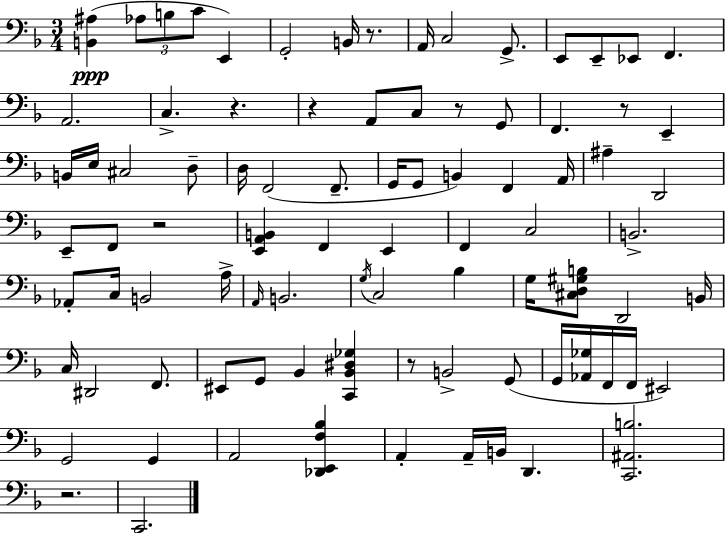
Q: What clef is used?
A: bass